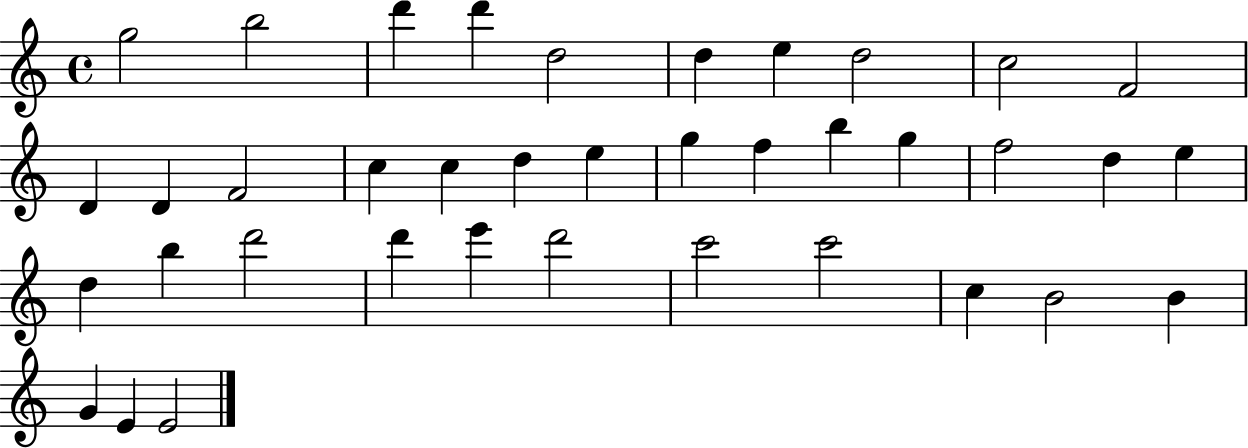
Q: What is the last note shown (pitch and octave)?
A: E4